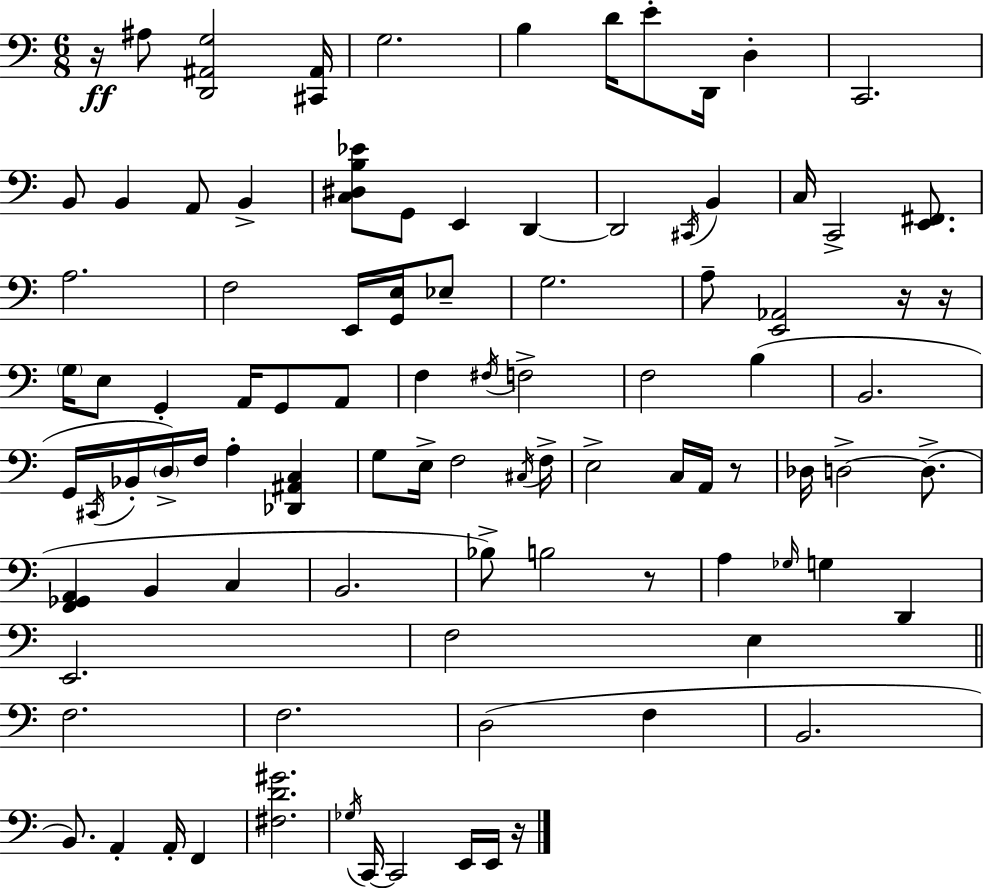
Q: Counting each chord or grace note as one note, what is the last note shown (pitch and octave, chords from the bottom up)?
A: E2